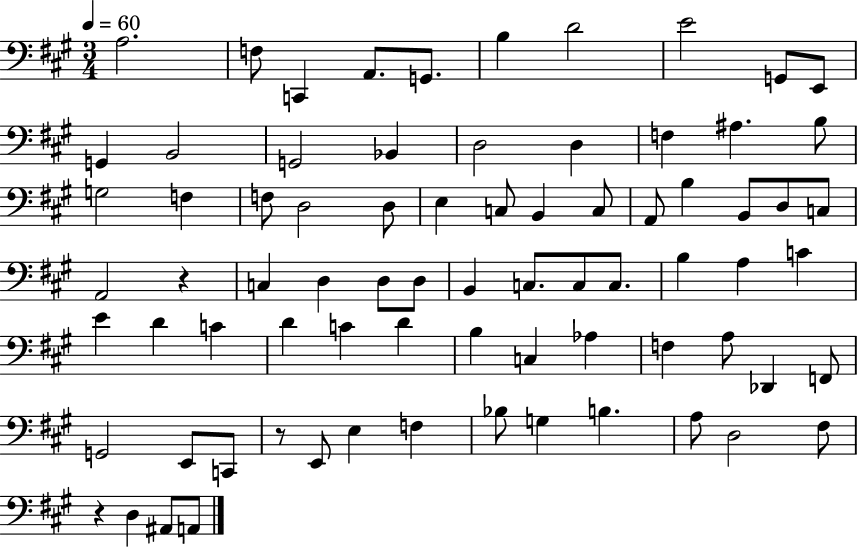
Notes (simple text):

A3/h. F3/e C2/q A2/e. G2/e. B3/q D4/h E4/h G2/e E2/e G2/q B2/h G2/h Bb2/q D3/h D3/q F3/q A#3/q. B3/e G3/h F3/q F3/e D3/h D3/e E3/q C3/e B2/q C3/e A2/e B3/q B2/e D3/e C3/e A2/h R/q C3/q D3/q D3/e D3/e B2/q C3/e. C3/e C3/e. B3/q A3/q C4/q E4/q D4/q C4/q D4/q C4/q D4/q B3/q C3/q Ab3/q F3/q A3/e Db2/q F2/e G2/h E2/e C2/e R/e E2/e E3/q F3/q Bb3/e G3/q B3/q. A3/e D3/h F#3/e R/q D3/q A#2/e A2/e